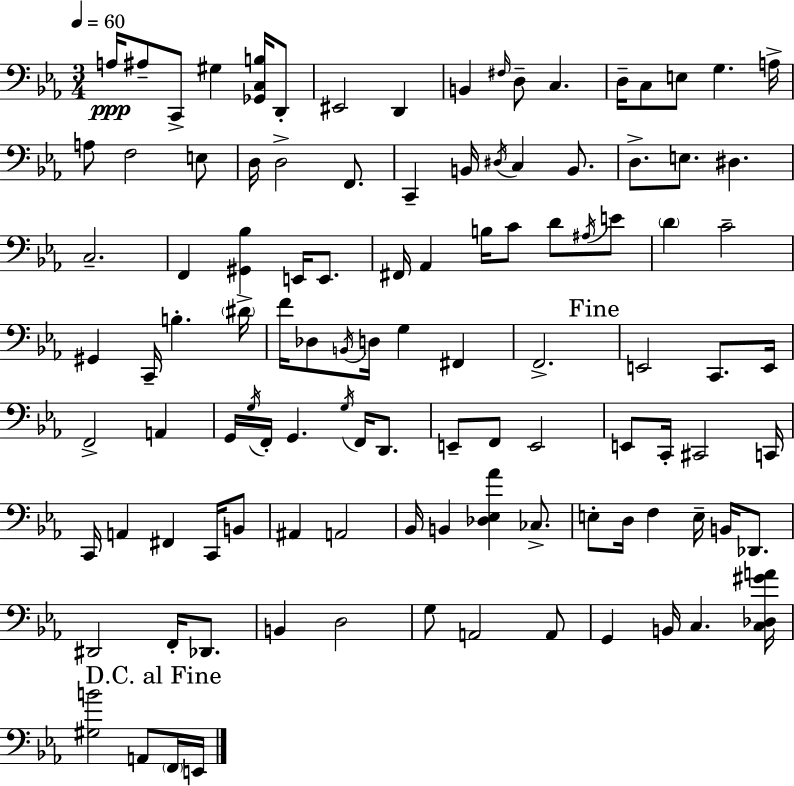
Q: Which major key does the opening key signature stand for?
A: Eb major